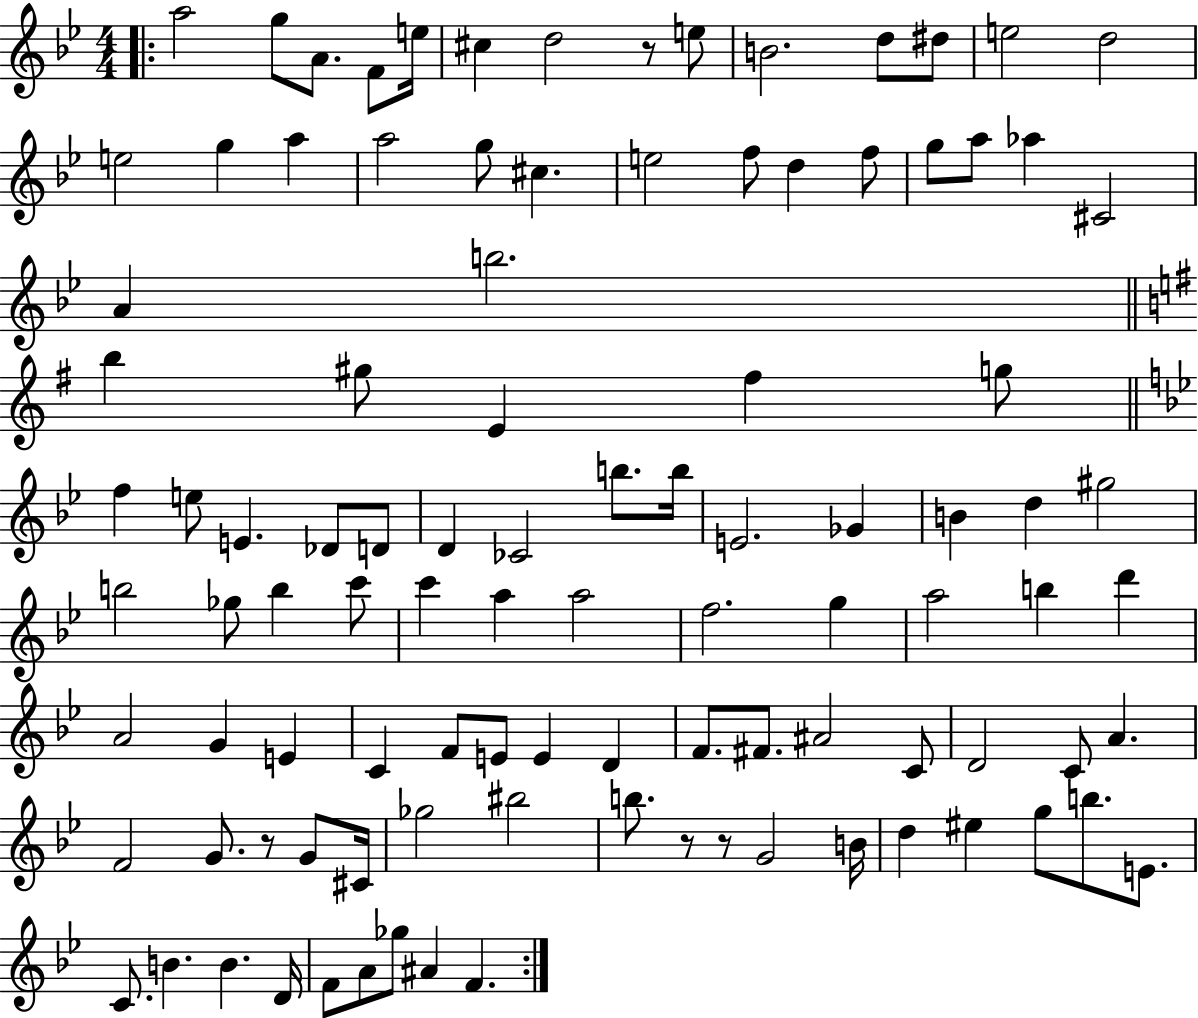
{
  \clef treble
  \numericTimeSignature
  \time 4/4
  \key bes \major
  \repeat volta 2 { \bar ".|:" a''2 g''8 a'8. f'8 e''16 | cis''4 d''2 r8 e''8 | b'2. d''8 dis''8 | e''2 d''2 | \break e''2 g''4 a''4 | a''2 g''8 cis''4. | e''2 f''8 d''4 f''8 | g''8 a''8 aes''4 cis'2 | \break a'4 b''2. | \bar "||" \break \key g \major b''4 gis''8 e'4 fis''4 g''8 | \bar "||" \break \key bes \major f''4 e''8 e'4. des'8 d'8 | d'4 ces'2 b''8. b''16 | e'2. ges'4 | b'4 d''4 gis''2 | \break b''2 ges''8 b''4 c'''8 | c'''4 a''4 a''2 | f''2. g''4 | a''2 b''4 d'''4 | \break a'2 g'4 e'4 | c'4 f'8 e'8 e'4 d'4 | f'8. fis'8. ais'2 c'8 | d'2 c'8 a'4. | \break f'2 g'8. r8 g'8 cis'16 | ges''2 bis''2 | b''8. r8 r8 g'2 b'16 | d''4 eis''4 g''8 b''8. e'8. | \break c'8. b'4. b'4. d'16 | f'8 a'8 ges''8 ais'4 f'4. | }
}